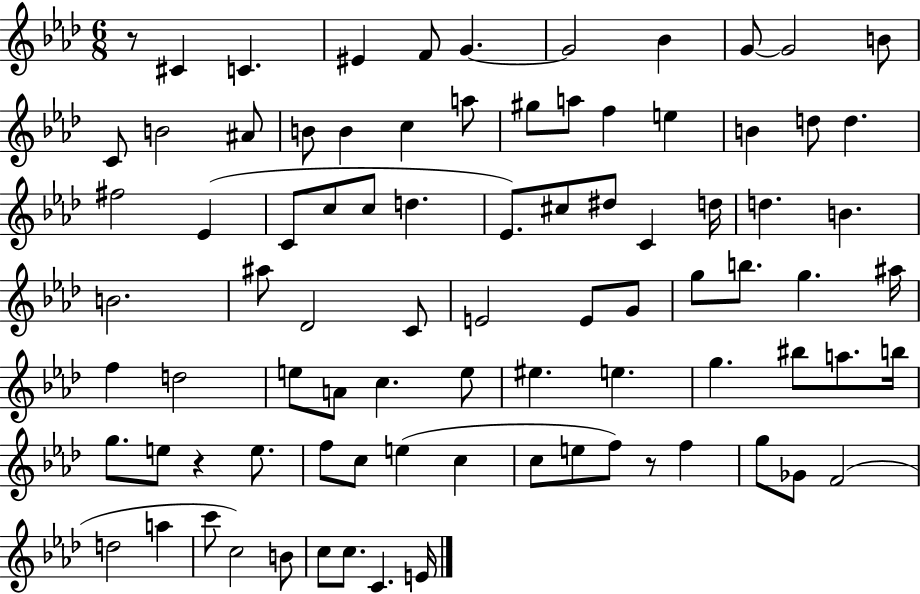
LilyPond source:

{
  \clef treble
  \numericTimeSignature
  \time 6/8
  \key aes \major
  r8 cis'4 c'4. | eis'4 f'8 g'4.~ | g'2 bes'4 | g'8~ g'2 b'8 | \break c'8 b'2 ais'8 | b'8 b'4 c''4 a''8 | gis''8 a''8 f''4 e''4 | b'4 d''8 d''4. | \break fis''2 ees'4( | c'8 c''8 c''8 d''4. | ees'8.) cis''8 dis''8 c'4 d''16 | d''4. b'4. | \break b'2. | ais''8 des'2 c'8 | e'2 e'8 g'8 | g''8 b''8. g''4. ais''16 | \break f''4 d''2 | e''8 a'8 c''4. e''8 | eis''4. e''4. | g''4. bis''8 a''8. b''16 | \break g''8. e''8 r4 e''8. | f''8 c''8 e''4( c''4 | c''8 e''8 f''8) r8 f''4 | g''8 ges'8 f'2( | \break d''2 a''4 | c'''8 c''2) b'8 | c''8 c''8. c'4. e'16 | \bar "|."
}